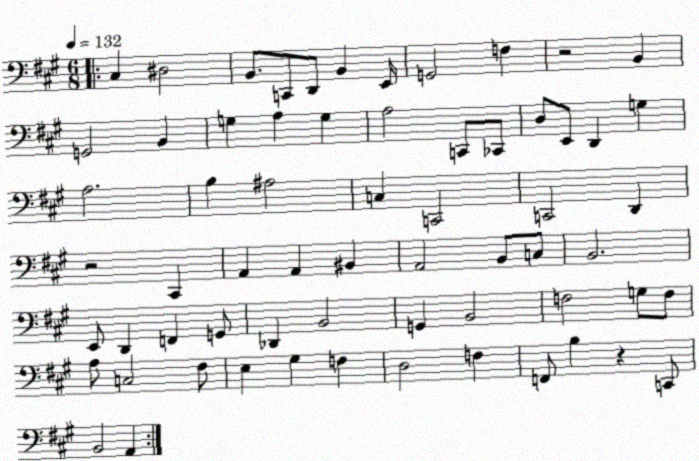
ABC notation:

X:1
T:
M:6/8
L:1/8
Q:1/4=132
K:A clef=bass
|: C,2 ^D,4 | B,,3/2 =C,, D,, B,,2 E,,/2 | =G,,4 =F,2 | z4 B,,2 |
=G,,4 B,,2 | =G,2 A,2 =G,2 | A,4 =C,, _C,, | D, E,, D,,2 =G,2 |
A,6 | B,2 ^A,4 | =C,2 =C,,4 | =C,,4 D,,2 |
z4 C,,2 | A,,2 A,,2 ^B,,2 | A,,4 B,, =C, | B,,6 |
E,, D,,2 =F,,2 =G,, | _D,,2 B,,4 | =G,,2 B,,4 | =F,4 =G, =F, |
A, =C,4 F, | E,2 G,2 =F,2 | D,4 =F,2 | =F,, B,2 z2 =C,, |
B,,4 A,,2 :|